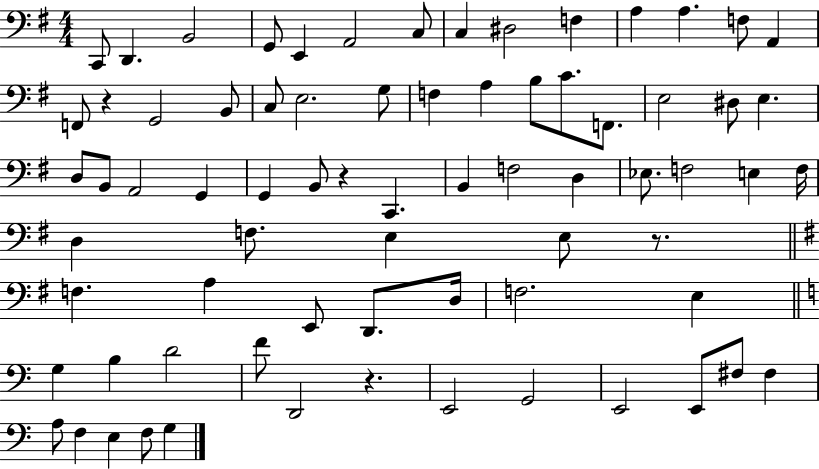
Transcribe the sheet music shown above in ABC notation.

X:1
T:
M:4/4
L:1/8
K:G clef=bass
C,, D,,3 B,,4 | G,, E,,2 A,,4 C, | C,2 ^D,4 =F,2 | A,2 A,3 =F, A,,2 |
=F,, z2 G,,4 B,, | C, E,6 G, | =F,2 A,2 B, C3/2 =F,,3/2 | E,4 ^D, E,3 |
D, B,, A,,4 G,,2 | G,,2 B,, z2 C,,3 | B,,2 =F,4 D,2 | _E,3/2 =F,4 =E,2 =F,/2 |
D,2 =F,3/2 E,2 E, z3/2 ||
K:G clef=bass
=F,3 A,2 E,, D,,3/2 D,/2 | =F,6 E,2 ||
K:C clef=bass
G,2 B,2 D4 | F D,,4 z3 | E,,4 G,,4 | E,,4 E,, ^F, ^F,2 |
A, F,2 E,2 F, G,2 |]